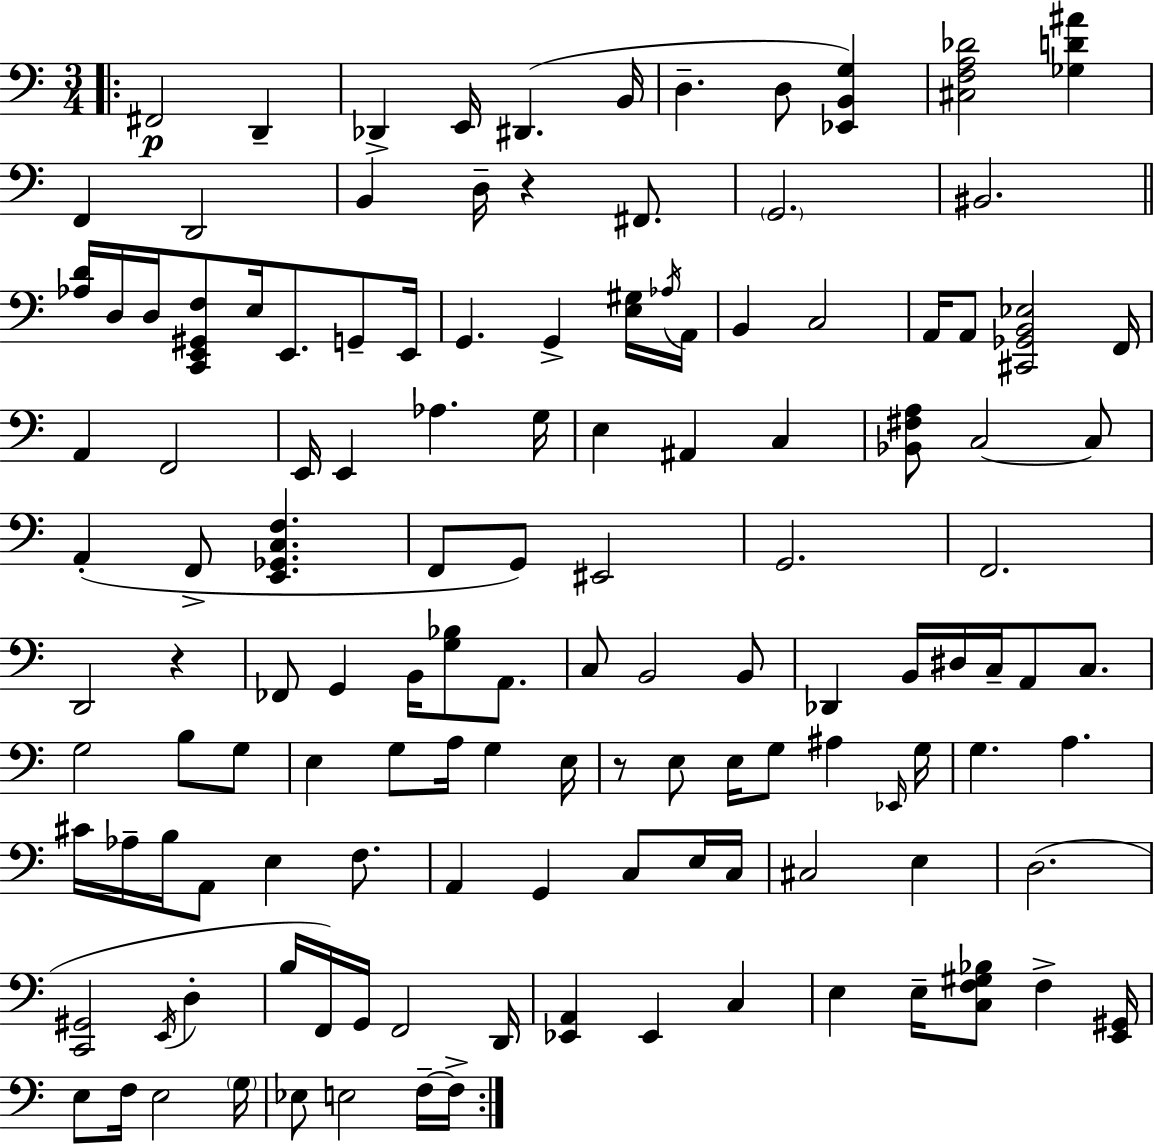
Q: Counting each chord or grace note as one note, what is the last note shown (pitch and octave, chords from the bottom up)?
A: F3